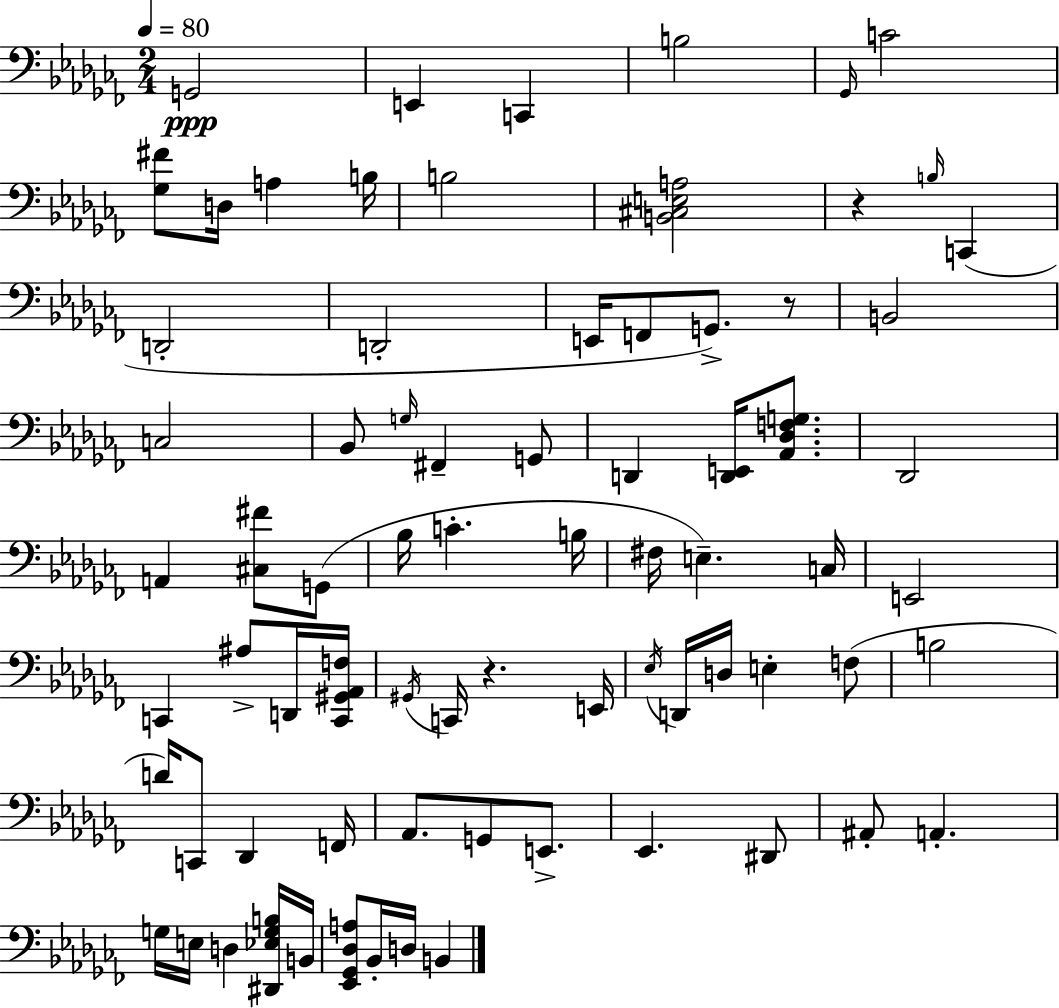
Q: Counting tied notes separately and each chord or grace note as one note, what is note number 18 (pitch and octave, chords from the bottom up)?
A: F2